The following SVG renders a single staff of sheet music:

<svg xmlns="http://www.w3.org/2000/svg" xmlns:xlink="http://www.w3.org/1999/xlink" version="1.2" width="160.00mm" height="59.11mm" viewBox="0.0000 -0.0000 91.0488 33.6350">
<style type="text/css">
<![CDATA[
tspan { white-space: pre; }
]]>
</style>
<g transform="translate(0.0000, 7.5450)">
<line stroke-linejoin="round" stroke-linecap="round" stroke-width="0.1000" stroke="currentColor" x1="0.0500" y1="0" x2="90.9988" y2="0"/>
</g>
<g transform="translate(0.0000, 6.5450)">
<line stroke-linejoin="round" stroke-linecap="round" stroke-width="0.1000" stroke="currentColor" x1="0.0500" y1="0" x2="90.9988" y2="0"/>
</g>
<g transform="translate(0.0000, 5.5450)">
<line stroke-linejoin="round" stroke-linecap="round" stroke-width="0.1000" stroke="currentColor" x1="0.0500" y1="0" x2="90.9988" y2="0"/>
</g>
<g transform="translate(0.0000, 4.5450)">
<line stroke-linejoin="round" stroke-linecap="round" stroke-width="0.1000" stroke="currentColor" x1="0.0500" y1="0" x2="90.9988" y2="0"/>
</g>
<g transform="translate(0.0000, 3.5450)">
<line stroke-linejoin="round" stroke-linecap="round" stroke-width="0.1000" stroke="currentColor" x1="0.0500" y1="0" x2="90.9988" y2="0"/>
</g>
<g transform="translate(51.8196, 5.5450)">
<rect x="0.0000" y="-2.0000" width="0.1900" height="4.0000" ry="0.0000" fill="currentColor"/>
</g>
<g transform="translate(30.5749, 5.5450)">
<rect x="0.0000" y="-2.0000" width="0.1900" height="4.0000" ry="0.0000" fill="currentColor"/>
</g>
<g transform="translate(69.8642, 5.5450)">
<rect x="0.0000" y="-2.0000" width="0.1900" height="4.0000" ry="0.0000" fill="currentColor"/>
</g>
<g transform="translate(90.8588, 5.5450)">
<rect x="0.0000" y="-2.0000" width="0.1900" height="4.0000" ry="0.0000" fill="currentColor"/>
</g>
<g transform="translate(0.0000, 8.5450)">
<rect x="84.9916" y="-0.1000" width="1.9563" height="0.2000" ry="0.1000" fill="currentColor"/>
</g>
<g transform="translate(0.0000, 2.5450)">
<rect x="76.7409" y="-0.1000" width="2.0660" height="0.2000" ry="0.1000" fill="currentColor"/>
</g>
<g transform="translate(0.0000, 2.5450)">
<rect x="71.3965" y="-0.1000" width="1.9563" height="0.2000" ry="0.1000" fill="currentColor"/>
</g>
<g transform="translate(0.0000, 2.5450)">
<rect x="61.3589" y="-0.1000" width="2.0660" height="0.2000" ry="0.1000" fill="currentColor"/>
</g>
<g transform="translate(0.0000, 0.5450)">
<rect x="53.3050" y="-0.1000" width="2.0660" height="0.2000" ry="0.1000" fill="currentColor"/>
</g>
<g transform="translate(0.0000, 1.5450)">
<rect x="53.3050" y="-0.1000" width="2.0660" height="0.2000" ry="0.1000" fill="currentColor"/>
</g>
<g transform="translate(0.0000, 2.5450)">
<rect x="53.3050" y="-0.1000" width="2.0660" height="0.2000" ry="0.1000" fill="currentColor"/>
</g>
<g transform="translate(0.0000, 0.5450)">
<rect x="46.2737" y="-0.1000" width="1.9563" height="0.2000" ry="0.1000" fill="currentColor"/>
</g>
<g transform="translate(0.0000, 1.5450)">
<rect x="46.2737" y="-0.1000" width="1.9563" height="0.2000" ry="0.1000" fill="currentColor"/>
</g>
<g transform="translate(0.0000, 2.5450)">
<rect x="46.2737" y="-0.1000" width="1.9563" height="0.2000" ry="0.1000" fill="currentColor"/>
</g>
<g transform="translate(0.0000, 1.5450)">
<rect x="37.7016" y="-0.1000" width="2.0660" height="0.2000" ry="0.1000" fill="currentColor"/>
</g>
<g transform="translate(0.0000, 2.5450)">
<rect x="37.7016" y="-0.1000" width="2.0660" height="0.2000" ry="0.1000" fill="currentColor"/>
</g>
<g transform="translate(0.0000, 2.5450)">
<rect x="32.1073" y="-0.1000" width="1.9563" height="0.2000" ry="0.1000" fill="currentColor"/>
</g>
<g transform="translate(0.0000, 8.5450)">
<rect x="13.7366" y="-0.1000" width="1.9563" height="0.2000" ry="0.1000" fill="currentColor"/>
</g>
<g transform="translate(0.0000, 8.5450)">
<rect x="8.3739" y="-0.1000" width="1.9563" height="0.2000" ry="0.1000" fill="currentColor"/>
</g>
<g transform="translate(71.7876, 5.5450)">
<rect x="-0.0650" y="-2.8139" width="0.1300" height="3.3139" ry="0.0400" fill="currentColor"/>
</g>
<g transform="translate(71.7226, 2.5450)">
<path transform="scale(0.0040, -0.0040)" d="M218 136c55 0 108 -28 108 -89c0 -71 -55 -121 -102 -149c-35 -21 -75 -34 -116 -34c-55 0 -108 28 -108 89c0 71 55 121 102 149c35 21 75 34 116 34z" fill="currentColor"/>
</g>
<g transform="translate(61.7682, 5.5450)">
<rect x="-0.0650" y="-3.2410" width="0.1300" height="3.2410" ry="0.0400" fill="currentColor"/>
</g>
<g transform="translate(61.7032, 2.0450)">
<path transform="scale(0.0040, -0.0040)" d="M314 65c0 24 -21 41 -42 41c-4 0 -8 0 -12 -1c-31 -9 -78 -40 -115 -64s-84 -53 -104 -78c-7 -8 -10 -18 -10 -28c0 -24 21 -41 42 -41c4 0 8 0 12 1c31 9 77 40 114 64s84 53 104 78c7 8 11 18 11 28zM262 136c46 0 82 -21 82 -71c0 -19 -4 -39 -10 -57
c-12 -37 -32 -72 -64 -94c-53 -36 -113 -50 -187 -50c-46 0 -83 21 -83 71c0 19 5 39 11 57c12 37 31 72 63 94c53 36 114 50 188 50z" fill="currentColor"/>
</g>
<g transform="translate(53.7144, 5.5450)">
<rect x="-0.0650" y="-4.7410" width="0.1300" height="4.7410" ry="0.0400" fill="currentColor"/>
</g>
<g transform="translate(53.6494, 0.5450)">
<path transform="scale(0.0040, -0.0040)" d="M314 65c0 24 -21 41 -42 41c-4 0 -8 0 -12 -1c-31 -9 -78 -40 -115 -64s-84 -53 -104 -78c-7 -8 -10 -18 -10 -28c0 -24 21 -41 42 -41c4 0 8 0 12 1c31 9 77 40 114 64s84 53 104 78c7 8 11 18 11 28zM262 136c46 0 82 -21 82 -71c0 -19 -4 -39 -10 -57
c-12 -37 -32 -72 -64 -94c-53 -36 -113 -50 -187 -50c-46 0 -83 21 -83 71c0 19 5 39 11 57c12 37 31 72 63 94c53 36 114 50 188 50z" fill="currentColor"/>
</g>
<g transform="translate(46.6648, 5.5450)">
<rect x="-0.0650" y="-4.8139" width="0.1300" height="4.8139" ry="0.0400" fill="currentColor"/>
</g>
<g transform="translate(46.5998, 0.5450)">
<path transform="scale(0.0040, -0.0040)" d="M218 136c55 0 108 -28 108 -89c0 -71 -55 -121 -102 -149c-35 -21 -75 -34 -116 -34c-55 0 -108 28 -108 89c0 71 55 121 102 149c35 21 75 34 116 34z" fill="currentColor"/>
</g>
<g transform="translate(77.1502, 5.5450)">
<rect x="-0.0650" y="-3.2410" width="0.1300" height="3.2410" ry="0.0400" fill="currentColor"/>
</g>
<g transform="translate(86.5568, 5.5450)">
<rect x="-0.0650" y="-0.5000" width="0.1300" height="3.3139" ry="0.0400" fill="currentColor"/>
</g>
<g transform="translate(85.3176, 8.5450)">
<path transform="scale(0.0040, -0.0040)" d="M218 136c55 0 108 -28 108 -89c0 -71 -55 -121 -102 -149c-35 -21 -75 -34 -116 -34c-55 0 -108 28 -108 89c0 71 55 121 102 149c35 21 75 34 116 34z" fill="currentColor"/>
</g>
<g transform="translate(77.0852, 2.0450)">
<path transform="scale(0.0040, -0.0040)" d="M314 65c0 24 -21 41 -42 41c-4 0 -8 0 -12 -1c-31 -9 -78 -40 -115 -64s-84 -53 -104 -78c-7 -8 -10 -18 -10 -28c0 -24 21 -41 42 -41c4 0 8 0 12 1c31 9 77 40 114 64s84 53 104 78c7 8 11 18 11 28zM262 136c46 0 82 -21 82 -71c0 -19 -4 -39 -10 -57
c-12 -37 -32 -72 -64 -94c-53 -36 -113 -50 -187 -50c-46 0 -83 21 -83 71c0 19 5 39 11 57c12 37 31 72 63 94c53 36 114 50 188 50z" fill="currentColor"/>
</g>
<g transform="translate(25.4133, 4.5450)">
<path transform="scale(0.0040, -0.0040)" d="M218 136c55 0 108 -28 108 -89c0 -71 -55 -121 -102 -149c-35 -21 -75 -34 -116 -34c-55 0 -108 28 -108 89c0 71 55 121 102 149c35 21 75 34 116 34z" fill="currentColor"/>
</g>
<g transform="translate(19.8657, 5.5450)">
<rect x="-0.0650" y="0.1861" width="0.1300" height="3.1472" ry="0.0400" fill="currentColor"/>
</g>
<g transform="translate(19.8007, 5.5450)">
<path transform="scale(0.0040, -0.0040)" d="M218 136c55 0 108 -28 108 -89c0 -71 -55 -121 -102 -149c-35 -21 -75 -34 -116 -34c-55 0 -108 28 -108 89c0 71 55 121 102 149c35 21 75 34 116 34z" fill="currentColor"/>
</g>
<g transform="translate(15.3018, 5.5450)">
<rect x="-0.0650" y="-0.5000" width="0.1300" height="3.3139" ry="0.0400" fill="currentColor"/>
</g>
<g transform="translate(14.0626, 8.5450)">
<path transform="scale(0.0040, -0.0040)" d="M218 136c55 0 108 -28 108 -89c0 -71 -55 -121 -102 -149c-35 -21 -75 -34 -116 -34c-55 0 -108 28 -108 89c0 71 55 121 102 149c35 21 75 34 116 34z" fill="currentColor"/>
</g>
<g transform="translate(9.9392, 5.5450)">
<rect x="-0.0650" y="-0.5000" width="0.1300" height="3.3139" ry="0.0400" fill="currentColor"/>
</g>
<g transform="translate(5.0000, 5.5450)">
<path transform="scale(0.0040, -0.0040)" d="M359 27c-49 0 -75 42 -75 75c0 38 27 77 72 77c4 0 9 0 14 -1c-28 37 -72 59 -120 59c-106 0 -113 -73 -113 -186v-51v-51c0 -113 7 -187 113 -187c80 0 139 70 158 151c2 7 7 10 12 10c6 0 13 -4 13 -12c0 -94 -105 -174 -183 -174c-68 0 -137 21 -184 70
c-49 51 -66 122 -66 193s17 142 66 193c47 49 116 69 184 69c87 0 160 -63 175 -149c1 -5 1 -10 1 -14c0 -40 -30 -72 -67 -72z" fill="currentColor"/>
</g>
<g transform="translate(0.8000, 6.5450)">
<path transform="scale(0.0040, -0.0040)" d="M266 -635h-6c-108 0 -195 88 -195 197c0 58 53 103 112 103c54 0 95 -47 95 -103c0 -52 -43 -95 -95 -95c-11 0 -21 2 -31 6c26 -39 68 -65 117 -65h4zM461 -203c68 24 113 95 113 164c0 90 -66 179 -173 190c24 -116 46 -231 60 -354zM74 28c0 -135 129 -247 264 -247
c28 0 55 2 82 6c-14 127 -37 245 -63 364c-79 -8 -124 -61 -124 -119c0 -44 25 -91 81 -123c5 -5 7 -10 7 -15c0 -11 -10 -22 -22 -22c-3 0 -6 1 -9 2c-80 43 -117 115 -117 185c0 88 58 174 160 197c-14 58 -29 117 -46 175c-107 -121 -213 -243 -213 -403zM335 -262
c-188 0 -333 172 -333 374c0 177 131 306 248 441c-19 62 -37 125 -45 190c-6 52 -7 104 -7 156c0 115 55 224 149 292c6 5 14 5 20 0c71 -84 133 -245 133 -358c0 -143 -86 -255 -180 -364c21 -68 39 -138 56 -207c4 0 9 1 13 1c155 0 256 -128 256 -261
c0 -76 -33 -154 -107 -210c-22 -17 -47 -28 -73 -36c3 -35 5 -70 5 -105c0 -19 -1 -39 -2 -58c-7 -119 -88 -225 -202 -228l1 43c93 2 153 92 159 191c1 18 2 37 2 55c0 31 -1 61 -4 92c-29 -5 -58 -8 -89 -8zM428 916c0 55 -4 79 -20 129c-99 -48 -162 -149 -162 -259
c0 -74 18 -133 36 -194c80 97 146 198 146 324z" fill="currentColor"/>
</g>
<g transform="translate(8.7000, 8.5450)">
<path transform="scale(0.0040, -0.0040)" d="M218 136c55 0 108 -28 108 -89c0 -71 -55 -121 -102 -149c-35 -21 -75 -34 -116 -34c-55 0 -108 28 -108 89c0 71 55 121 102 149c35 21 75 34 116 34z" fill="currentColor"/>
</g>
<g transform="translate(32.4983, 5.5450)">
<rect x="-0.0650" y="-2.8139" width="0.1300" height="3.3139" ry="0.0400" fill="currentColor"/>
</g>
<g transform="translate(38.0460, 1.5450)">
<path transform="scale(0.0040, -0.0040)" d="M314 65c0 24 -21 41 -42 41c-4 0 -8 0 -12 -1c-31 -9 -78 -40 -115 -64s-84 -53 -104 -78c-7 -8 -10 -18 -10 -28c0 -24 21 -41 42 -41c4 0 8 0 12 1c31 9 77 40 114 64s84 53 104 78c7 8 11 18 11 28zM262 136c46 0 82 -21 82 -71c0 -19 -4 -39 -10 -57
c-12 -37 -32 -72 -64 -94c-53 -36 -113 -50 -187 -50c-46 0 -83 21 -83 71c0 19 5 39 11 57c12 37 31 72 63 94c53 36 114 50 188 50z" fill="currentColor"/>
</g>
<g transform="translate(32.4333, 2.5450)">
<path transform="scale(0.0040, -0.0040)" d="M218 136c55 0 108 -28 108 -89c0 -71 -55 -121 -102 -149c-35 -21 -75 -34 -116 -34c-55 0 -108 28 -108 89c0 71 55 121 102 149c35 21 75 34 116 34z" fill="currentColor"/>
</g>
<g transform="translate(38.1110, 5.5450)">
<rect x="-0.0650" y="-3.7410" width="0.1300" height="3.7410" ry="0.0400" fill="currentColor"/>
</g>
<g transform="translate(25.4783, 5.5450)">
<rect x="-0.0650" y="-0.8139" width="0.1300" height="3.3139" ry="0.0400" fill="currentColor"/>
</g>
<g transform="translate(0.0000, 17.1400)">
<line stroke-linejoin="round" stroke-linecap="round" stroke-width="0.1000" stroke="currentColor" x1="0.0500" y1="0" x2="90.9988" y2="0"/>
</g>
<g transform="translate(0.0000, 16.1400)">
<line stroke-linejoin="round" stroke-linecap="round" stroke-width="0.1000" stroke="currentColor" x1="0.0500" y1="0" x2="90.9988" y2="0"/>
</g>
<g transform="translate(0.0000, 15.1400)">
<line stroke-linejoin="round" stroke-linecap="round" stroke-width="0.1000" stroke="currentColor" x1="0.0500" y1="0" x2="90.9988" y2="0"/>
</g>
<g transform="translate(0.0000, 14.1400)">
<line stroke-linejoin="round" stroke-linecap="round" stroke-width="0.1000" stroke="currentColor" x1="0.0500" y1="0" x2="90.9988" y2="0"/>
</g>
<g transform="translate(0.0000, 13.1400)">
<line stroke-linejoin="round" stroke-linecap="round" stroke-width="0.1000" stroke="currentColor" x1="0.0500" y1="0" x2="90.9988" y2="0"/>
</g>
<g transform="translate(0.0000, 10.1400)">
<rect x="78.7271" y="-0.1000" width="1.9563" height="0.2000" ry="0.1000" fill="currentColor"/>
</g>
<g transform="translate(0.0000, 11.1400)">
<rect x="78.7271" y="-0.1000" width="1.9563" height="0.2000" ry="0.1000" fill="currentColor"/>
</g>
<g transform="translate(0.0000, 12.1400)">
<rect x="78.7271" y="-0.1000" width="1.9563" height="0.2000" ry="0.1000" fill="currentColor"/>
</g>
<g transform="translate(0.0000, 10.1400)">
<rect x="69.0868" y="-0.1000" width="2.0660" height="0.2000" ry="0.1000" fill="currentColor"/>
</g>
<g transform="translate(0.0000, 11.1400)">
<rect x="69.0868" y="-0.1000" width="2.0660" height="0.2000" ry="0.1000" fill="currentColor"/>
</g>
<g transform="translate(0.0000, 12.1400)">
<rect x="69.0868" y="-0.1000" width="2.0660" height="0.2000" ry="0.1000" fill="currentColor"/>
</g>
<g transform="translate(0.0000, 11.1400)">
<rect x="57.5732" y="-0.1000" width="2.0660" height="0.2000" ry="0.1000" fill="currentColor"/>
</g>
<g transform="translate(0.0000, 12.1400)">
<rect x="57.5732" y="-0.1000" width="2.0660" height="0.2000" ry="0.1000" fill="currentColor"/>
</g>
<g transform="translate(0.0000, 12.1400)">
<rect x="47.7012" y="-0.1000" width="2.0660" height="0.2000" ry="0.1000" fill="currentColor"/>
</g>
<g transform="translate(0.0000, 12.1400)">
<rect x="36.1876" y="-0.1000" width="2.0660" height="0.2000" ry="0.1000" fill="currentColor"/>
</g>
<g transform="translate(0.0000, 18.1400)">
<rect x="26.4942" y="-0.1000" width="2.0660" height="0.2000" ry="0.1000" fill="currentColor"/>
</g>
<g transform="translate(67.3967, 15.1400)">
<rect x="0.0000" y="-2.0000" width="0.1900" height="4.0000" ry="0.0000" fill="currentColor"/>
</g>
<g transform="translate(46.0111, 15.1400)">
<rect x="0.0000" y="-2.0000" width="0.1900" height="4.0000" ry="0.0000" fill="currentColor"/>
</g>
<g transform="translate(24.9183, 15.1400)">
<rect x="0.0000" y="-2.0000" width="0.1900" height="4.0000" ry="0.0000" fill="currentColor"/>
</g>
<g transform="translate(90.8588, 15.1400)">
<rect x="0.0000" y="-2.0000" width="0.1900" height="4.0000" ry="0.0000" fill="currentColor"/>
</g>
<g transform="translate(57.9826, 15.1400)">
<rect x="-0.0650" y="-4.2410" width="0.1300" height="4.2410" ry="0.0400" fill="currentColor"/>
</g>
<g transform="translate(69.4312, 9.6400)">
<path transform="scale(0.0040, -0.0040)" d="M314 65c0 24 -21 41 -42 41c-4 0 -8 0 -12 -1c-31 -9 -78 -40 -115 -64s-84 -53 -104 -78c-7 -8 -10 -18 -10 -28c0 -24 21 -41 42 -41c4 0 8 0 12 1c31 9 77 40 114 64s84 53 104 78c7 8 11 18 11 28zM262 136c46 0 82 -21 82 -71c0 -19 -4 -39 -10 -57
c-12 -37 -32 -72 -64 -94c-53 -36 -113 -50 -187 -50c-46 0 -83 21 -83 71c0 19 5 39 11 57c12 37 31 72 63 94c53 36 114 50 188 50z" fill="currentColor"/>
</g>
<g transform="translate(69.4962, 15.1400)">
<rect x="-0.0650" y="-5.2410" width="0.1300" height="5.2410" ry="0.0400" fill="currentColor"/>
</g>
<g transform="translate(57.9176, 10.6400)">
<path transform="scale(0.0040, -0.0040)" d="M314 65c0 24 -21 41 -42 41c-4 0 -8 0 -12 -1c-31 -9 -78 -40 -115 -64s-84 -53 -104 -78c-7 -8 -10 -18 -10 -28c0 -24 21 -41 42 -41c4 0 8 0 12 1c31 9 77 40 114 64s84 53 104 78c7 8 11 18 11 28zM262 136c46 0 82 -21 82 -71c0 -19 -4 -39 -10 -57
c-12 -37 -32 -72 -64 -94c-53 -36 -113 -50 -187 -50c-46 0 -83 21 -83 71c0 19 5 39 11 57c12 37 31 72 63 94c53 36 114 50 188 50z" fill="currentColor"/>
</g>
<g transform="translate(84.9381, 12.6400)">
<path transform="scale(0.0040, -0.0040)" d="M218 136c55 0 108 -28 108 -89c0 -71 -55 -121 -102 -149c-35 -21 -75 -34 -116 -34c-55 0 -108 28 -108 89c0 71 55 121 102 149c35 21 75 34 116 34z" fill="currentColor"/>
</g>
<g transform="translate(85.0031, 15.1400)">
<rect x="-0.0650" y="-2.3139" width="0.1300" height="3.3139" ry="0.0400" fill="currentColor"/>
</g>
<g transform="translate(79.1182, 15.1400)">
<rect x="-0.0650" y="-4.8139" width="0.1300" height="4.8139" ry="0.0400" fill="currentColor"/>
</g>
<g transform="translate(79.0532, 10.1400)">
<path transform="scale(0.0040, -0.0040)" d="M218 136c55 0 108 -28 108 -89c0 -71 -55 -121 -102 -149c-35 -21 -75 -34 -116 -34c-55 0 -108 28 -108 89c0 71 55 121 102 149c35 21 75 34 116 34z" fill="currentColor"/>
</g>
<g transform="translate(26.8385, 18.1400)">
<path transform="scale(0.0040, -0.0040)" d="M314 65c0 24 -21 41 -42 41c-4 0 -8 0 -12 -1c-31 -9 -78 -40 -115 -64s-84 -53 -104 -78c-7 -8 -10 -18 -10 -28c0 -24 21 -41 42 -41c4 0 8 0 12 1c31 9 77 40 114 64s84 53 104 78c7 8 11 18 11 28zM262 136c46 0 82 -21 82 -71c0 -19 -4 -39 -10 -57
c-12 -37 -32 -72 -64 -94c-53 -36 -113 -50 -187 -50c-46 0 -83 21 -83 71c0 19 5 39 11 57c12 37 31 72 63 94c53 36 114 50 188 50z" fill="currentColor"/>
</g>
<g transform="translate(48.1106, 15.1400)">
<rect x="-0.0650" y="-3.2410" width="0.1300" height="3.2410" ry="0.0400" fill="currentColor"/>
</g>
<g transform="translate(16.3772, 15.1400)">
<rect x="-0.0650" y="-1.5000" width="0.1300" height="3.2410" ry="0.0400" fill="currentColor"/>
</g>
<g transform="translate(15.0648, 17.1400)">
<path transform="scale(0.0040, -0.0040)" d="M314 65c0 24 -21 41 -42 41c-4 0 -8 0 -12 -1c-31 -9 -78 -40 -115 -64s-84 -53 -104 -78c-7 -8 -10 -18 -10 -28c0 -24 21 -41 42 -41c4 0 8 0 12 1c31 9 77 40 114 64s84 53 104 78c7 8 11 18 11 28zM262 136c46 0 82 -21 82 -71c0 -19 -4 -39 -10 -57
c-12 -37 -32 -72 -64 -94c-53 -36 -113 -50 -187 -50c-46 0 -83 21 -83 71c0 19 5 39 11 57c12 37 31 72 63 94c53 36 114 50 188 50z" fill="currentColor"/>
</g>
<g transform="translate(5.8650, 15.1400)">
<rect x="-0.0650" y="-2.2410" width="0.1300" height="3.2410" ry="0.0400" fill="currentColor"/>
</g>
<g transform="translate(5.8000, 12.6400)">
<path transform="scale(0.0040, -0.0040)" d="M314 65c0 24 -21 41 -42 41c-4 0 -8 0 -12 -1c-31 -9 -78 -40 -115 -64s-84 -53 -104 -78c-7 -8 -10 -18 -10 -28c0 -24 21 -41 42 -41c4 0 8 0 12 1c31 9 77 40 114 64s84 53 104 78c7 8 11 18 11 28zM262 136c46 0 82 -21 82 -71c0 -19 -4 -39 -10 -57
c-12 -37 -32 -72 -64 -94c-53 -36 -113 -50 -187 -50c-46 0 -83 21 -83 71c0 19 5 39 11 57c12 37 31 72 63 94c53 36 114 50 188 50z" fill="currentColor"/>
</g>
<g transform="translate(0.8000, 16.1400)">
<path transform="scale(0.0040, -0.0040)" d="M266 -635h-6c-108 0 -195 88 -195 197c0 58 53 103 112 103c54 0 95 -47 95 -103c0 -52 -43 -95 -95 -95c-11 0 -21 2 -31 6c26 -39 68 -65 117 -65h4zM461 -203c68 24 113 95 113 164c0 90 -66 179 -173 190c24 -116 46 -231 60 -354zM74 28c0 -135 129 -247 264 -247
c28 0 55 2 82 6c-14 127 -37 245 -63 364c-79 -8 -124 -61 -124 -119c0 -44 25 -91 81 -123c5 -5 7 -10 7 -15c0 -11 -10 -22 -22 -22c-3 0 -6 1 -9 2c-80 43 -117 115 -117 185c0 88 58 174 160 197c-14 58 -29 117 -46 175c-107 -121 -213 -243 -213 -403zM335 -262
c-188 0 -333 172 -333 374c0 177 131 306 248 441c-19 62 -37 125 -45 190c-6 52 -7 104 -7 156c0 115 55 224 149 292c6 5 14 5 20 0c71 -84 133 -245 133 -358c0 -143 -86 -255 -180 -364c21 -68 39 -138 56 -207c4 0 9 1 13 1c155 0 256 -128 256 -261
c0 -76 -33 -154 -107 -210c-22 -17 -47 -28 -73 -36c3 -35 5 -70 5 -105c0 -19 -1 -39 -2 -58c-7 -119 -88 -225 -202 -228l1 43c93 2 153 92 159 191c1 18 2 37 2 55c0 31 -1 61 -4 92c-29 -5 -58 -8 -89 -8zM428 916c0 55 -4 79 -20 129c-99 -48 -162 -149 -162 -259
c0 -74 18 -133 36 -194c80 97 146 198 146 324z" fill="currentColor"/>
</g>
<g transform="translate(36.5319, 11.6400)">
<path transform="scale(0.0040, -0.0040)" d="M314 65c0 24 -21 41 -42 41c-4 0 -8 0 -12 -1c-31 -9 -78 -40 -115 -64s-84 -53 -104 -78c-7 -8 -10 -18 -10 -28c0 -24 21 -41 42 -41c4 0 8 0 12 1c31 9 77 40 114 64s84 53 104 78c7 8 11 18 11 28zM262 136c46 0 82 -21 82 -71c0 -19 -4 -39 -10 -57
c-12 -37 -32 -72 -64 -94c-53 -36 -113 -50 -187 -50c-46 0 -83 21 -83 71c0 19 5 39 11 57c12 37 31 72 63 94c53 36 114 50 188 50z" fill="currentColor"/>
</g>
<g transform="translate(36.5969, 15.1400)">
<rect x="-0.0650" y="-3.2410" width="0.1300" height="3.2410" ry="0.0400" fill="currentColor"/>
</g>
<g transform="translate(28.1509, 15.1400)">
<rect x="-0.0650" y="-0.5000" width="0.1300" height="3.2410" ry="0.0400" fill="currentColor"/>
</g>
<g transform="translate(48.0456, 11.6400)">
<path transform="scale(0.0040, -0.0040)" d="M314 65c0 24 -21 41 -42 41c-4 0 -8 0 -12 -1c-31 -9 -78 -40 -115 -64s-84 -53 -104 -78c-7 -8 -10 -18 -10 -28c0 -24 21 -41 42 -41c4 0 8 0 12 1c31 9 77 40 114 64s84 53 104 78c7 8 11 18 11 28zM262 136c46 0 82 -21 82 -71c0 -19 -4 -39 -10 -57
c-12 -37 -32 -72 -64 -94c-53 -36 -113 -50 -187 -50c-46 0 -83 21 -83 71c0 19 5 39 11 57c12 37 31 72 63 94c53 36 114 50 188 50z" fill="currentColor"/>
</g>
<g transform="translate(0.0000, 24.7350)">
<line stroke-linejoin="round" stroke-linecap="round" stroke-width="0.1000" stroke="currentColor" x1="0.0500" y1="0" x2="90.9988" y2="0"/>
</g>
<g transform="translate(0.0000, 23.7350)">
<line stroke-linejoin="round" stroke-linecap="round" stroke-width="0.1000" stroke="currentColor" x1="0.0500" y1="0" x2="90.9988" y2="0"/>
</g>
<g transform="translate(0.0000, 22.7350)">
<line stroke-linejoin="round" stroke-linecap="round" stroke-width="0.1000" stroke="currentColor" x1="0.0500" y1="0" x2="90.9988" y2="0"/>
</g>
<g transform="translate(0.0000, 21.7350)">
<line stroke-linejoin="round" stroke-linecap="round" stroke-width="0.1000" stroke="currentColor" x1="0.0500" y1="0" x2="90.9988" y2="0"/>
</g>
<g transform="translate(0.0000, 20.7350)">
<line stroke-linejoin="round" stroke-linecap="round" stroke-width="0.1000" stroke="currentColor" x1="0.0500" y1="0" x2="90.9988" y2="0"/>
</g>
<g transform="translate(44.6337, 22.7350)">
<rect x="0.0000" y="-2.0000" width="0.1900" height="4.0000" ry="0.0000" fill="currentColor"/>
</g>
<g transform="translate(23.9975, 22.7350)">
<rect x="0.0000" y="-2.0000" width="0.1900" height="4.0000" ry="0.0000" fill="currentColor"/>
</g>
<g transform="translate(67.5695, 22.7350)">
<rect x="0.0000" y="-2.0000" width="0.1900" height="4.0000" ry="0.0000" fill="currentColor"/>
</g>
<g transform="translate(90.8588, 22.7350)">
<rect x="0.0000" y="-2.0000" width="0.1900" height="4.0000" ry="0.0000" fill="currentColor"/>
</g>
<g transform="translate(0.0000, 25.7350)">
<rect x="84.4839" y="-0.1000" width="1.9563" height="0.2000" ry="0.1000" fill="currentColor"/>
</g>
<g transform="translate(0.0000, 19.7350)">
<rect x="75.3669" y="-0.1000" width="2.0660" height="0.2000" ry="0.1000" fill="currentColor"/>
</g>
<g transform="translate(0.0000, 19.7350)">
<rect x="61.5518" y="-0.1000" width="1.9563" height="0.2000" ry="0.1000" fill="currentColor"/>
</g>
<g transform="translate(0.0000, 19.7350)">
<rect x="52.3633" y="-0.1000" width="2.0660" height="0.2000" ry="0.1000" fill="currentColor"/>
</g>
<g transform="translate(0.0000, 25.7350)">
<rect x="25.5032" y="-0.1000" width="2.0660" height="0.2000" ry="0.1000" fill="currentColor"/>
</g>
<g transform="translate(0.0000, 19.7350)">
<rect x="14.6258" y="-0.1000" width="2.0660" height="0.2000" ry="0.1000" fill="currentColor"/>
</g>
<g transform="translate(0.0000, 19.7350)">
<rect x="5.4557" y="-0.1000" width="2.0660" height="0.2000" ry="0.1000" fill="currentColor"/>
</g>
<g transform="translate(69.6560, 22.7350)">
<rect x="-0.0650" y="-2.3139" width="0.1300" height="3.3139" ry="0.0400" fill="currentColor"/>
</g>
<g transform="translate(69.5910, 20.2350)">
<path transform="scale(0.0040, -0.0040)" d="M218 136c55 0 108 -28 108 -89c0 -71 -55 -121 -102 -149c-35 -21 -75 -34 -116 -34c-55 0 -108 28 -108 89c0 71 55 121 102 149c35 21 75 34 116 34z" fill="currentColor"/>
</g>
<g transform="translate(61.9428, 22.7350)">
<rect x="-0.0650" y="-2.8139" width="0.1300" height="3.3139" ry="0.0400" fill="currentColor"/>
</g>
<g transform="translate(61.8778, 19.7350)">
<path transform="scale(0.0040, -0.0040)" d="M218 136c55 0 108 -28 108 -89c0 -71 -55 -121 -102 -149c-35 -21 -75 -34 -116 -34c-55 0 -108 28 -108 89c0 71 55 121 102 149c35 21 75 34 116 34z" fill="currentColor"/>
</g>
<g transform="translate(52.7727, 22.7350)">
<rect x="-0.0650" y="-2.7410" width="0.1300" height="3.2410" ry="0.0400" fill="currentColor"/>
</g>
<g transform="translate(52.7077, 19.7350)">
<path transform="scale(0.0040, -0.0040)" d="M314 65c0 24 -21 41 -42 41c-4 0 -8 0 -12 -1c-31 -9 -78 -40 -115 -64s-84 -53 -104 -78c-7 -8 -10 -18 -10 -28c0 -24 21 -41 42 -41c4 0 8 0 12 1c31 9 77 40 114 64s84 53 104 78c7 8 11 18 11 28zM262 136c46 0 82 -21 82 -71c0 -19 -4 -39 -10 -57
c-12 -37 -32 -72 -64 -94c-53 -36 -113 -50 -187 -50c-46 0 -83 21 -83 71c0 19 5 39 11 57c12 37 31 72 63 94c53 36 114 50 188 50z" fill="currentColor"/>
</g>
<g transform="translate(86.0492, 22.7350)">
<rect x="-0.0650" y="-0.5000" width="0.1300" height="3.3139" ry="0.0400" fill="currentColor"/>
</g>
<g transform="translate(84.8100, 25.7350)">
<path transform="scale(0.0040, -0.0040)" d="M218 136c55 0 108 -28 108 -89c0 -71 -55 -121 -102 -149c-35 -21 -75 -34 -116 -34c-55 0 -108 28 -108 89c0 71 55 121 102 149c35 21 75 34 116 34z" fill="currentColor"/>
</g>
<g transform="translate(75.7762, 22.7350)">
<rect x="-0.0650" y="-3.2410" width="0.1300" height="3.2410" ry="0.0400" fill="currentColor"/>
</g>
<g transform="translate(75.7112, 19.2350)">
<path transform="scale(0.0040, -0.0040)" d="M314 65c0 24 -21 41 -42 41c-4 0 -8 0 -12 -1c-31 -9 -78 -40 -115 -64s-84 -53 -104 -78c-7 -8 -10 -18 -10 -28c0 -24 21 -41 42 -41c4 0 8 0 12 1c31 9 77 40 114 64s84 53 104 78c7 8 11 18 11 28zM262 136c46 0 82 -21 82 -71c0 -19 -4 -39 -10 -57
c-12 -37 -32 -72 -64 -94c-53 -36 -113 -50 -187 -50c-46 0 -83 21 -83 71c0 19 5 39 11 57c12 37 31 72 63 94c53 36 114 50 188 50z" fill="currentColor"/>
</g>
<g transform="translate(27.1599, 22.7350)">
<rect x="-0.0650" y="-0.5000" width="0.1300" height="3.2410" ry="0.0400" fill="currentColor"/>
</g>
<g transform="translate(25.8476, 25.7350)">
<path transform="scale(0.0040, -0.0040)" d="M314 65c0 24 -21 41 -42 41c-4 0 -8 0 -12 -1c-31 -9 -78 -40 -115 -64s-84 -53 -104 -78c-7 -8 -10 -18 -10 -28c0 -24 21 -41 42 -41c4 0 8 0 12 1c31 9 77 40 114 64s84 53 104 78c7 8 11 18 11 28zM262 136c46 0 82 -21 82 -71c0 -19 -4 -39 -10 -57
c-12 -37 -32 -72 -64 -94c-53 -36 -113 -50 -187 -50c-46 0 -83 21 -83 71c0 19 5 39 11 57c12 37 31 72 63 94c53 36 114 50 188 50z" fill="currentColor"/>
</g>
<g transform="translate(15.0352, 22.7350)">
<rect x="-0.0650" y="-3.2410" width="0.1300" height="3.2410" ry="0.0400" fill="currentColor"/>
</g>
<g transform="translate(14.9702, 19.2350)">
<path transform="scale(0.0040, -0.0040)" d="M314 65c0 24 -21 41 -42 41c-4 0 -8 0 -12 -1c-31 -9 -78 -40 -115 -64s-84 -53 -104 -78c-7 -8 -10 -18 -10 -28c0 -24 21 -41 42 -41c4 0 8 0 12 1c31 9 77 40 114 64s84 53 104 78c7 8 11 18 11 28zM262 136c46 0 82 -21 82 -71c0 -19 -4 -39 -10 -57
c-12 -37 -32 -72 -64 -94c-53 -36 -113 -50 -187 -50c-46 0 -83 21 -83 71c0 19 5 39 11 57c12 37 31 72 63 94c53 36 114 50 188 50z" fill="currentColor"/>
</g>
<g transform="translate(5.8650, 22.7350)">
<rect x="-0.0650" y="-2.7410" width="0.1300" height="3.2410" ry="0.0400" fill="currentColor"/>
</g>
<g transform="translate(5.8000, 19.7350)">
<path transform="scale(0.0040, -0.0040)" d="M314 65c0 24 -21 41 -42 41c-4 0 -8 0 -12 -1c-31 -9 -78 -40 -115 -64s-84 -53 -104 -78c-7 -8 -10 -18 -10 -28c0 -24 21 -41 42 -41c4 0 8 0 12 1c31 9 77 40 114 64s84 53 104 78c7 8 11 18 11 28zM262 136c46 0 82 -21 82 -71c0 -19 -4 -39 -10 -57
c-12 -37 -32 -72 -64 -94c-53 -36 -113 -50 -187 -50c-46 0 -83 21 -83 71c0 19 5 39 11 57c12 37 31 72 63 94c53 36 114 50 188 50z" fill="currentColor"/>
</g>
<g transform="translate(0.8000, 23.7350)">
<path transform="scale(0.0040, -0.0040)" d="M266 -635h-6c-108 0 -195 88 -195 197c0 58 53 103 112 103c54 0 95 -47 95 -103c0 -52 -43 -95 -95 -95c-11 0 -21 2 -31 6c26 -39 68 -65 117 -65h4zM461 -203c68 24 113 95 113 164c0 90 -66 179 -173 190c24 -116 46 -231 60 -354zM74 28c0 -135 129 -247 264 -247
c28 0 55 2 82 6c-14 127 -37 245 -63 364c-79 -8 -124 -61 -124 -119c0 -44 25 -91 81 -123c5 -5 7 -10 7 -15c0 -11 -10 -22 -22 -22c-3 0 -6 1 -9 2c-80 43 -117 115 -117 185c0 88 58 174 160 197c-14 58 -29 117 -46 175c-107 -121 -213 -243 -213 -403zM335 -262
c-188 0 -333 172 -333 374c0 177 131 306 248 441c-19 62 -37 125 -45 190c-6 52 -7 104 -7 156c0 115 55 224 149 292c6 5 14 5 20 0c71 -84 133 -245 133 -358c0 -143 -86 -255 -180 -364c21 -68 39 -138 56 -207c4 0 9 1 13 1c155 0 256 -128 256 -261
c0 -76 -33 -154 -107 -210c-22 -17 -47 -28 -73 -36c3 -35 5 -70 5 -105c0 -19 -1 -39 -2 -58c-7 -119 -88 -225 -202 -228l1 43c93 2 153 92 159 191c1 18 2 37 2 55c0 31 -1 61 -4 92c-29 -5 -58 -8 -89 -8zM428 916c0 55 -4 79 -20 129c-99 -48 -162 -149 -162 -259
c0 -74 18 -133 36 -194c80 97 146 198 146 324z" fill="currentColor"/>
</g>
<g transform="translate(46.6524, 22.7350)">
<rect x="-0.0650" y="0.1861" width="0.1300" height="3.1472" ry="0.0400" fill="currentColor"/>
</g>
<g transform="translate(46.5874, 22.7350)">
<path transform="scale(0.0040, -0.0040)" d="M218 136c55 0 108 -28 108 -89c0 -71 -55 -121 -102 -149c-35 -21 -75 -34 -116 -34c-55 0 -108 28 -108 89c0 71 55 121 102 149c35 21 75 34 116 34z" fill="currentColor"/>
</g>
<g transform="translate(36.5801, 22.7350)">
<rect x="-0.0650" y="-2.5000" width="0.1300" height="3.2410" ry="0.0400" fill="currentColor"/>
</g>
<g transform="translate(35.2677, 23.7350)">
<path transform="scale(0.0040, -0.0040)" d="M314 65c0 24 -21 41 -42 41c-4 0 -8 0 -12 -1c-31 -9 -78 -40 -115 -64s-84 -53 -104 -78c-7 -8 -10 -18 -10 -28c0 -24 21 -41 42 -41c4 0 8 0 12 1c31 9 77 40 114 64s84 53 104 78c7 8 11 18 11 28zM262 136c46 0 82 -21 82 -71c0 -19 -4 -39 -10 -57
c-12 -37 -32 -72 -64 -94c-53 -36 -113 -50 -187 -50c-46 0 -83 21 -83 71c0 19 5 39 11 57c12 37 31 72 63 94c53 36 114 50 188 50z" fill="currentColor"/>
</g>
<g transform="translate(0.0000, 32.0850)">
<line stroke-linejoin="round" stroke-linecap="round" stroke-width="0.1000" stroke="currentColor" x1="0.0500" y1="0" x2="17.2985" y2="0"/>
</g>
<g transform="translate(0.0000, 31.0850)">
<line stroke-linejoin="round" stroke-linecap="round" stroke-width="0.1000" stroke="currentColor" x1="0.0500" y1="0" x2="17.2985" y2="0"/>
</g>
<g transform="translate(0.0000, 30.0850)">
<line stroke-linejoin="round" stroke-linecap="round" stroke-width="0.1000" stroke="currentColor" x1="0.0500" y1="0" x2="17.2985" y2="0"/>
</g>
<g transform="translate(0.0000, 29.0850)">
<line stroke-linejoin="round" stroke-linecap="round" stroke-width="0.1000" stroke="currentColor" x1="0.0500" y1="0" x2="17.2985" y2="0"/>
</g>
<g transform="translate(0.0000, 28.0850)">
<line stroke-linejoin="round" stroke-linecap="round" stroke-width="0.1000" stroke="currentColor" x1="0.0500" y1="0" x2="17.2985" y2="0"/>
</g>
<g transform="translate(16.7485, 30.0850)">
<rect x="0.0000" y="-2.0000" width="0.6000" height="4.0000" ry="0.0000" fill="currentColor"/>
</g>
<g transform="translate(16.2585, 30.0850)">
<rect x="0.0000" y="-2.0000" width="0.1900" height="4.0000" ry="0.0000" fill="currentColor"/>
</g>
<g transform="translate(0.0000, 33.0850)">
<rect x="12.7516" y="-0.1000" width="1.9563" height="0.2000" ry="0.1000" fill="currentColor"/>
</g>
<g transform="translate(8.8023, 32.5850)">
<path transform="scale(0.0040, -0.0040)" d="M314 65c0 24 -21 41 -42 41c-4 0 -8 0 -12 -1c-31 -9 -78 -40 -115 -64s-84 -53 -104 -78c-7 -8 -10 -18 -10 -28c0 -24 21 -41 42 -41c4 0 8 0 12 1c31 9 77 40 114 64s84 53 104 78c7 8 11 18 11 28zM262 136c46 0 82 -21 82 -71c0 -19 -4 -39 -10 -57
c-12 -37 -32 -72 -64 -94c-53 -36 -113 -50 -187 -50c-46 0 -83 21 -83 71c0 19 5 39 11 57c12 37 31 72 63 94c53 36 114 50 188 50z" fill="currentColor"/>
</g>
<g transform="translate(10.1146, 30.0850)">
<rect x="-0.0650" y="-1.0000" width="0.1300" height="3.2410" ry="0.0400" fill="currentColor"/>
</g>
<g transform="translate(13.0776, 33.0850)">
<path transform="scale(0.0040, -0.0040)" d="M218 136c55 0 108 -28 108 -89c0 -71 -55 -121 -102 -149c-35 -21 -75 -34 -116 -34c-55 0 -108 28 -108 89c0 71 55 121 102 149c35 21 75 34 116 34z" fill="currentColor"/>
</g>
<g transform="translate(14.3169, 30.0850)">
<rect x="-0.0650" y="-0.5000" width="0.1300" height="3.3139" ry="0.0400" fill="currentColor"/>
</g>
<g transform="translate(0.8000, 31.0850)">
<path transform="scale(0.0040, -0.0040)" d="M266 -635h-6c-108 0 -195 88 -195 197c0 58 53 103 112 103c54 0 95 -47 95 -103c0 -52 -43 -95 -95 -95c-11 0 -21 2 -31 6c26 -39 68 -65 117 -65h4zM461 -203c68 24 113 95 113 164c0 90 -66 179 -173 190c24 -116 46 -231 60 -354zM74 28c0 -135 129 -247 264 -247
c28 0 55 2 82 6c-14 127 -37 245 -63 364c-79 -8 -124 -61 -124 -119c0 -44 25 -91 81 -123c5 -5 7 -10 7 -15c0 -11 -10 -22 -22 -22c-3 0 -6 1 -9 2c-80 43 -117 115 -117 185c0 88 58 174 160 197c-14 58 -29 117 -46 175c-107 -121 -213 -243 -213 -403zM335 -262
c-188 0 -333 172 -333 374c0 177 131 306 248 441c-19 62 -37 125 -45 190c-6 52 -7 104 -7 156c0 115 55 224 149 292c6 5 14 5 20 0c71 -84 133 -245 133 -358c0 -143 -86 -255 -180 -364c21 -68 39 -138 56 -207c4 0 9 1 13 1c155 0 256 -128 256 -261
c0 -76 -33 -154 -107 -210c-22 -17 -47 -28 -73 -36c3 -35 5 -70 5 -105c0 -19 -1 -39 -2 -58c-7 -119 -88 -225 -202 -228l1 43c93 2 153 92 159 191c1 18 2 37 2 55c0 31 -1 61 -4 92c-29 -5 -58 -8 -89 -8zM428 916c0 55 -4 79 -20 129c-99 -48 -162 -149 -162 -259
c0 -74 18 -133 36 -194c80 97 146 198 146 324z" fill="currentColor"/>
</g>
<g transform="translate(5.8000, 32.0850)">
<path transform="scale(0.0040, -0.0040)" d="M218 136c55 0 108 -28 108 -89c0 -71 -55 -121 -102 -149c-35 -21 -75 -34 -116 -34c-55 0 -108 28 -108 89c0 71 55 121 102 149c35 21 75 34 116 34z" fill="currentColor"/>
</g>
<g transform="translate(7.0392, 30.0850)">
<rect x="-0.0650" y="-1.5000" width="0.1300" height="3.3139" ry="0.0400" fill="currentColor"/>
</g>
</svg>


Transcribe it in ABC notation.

X:1
T:
M:C
L:1/8
K:C
C2 C2 B2 d2 | a2 c'4 e'2 | e'4 b4 | a2 b4 C2 |
g4 E4 | C4 b4 | b4 d'4 | f'4 e'2 g2 |
a4 b4 | C4 G4 | B2 a4 a2 | g2 b4 C2 |
E2 D4 C2 |]